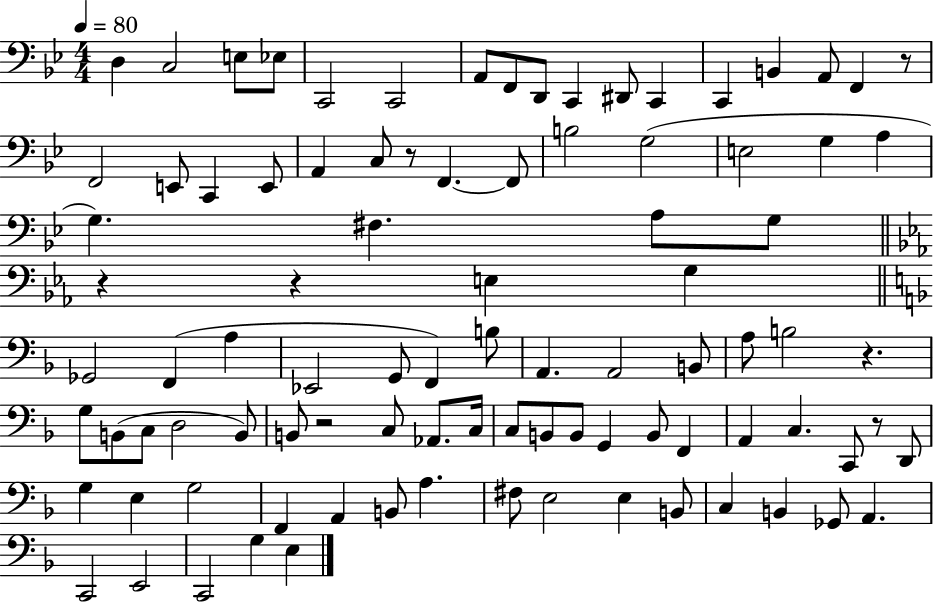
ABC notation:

X:1
T:
M:4/4
L:1/8
Q:1/4=80
K:Bb clef=bass
D,2 C,4 =E, _E, | C,,4 C,,4 | A,, F,, D,, C,,2 ^D,, C,,2 | C,,2 =B,,2 A,, F,,2 z |
F,,4 =E,, C,,2 =E,, | A,,2 C, z F,,3- F,, | =B,4 (G,4 | =E,4 G,2 A,2 |
G,3) ^F,3 A, G, ||
K:Eb clef=bass
z2 z2 =E,2 G,2 ||
K:F clef=bass
_G,,4 (F,,2 A,2 | _E,,4 G,, F,,2) =B, | A,,3 A,,4 =B,, | A, =B,4 z3 |
G, (=B,, C, D,4 =B,,) | =B,, z4 C, _A,,3/2 C,/2 | C, =B,, =B,, G,,2 =B,, F,,2 | A,,2 C,3 C,, z D,, |
G,2 E,2 G,4 | F,,2 A,,2 =B,, A,3 | ^F, E,4 E,2 =B,, | C,2 =B,,2 _G,, A,,3 |
C,,4 E,,4 | C,,4 G,2 E,2 |]